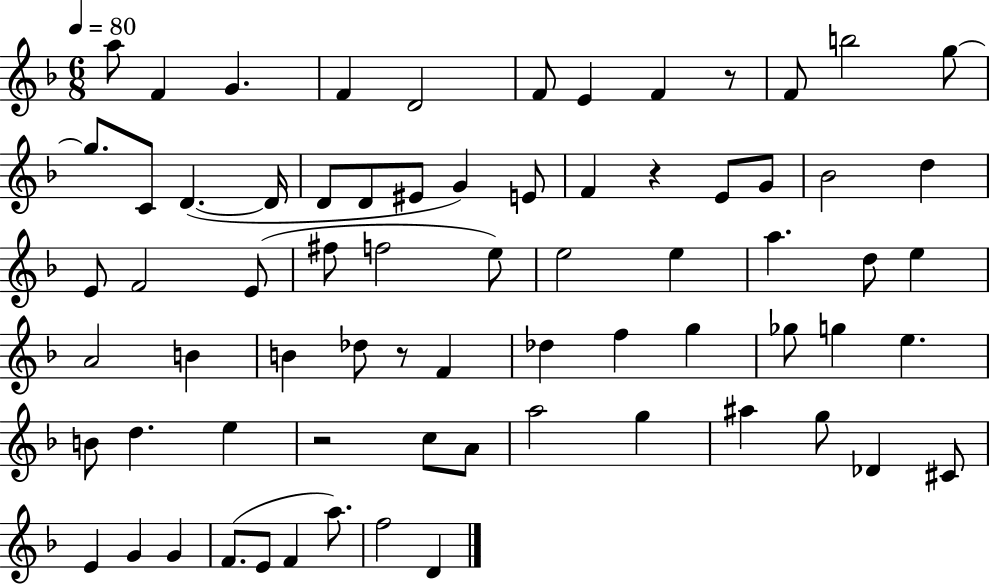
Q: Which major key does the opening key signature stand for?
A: F major